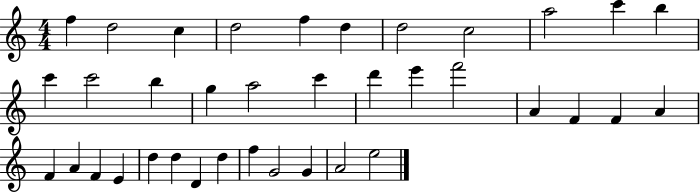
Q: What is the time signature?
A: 4/4